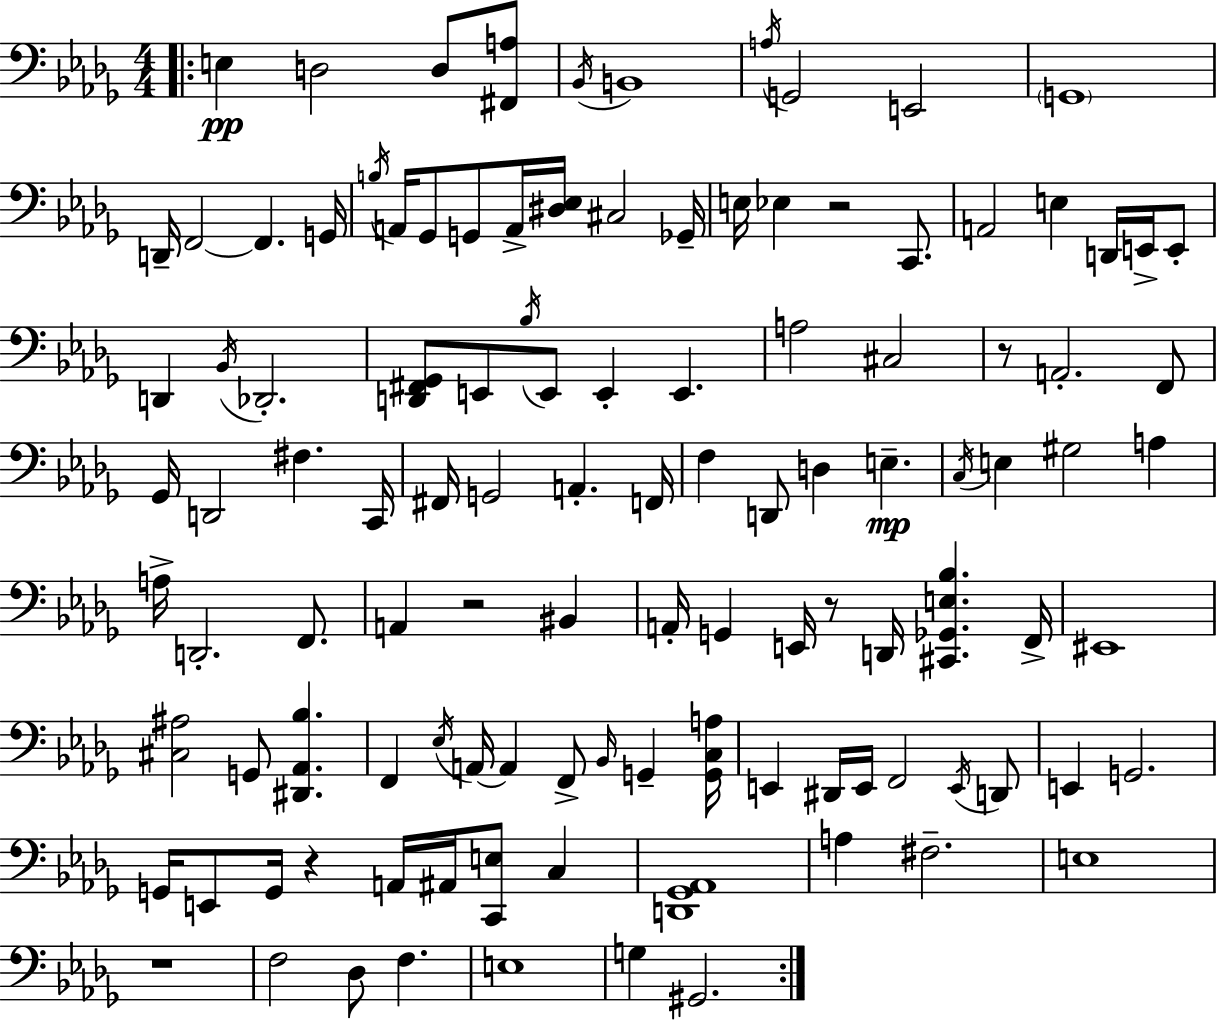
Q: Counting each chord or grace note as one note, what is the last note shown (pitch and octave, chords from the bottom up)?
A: G#2